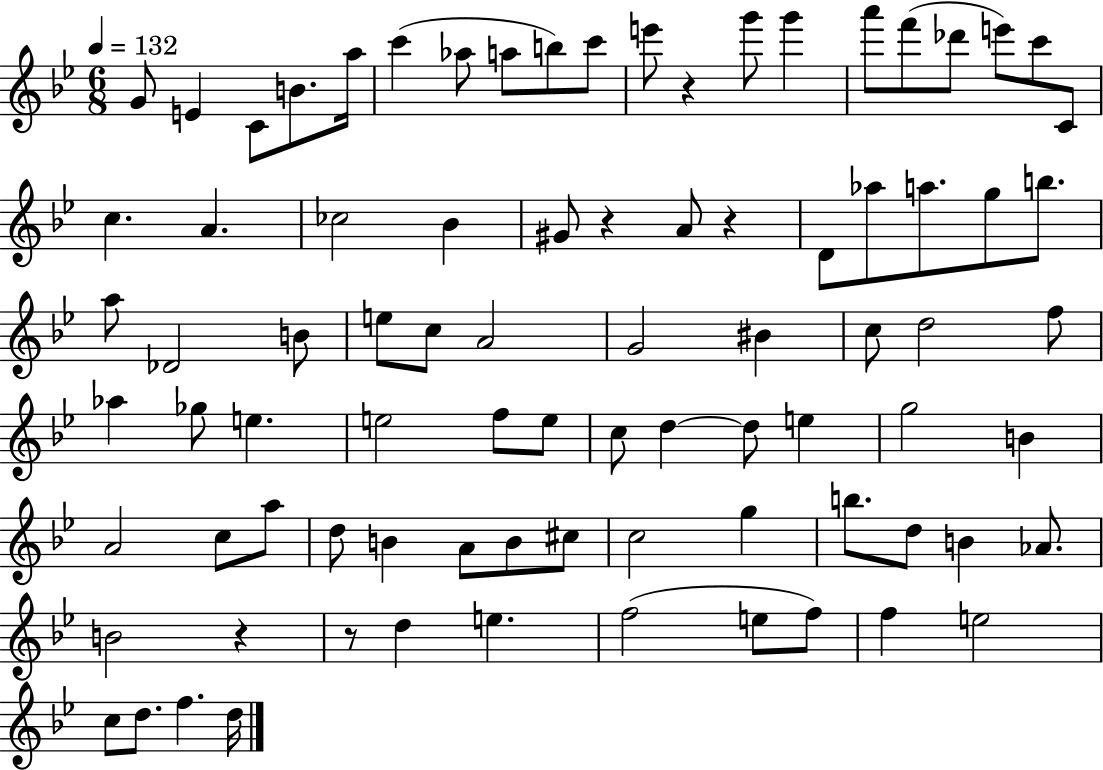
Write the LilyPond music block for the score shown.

{
  \clef treble
  \numericTimeSignature
  \time 6/8
  \key bes \major
  \tempo 4 = 132
  g'8 e'4 c'8 b'8. a''16 | c'''4( aes''8 a''8 b''8) c'''8 | e'''8 r4 g'''8 g'''4 | a'''8 f'''8( des'''8 e'''8) c'''8 c'8 | \break c''4. a'4. | ces''2 bes'4 | gis'8 r4 a'8 r4 | d'8 aes''8 a''8. g''8 b''8. | \break a''8 des'2 b'8 | e''8 c''8 a'2 | g'2 bis'4 | c''8 d''2 f''8 | \break aes''4 ges''8 e''4. | e''2 f''8 e''8 | c''8 d''4~ d''8 e''4 | g''2 b'4 | \break a'2 c''8 a''8 | d''8 b'4 a'8 b'8 cis''8 | c''2 g''4 | b''8. d''8 b'4 aes'8. | \break b'2 r4 | r8 d''4 e''4. | f''2( e''8 f''8) | f''4 e''2 | \break c''8 d''8. f''4. d''16 | \bar "|."
}